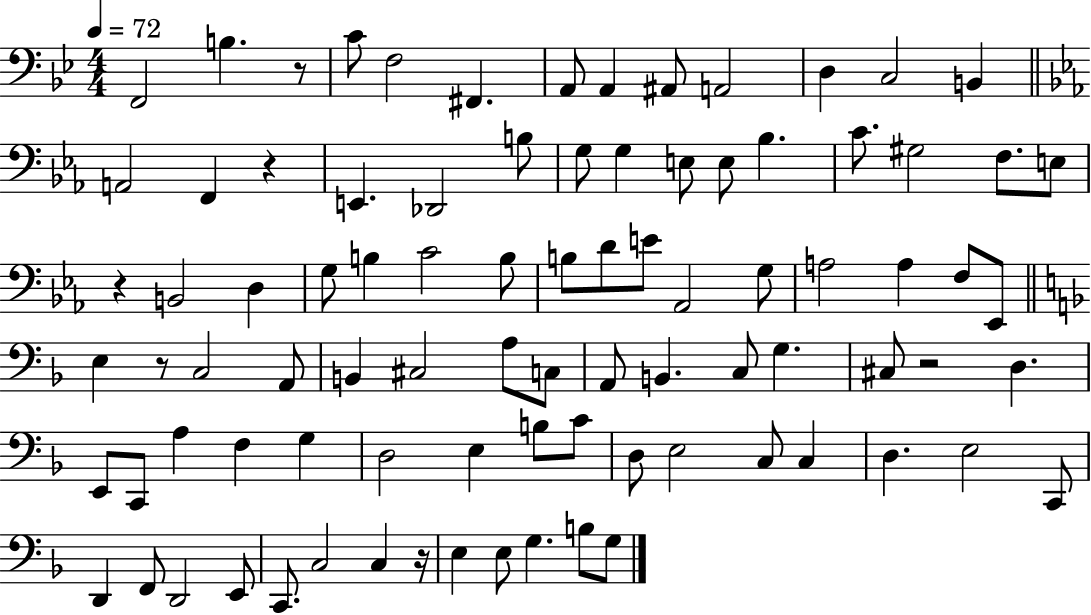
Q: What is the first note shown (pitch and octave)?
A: F2